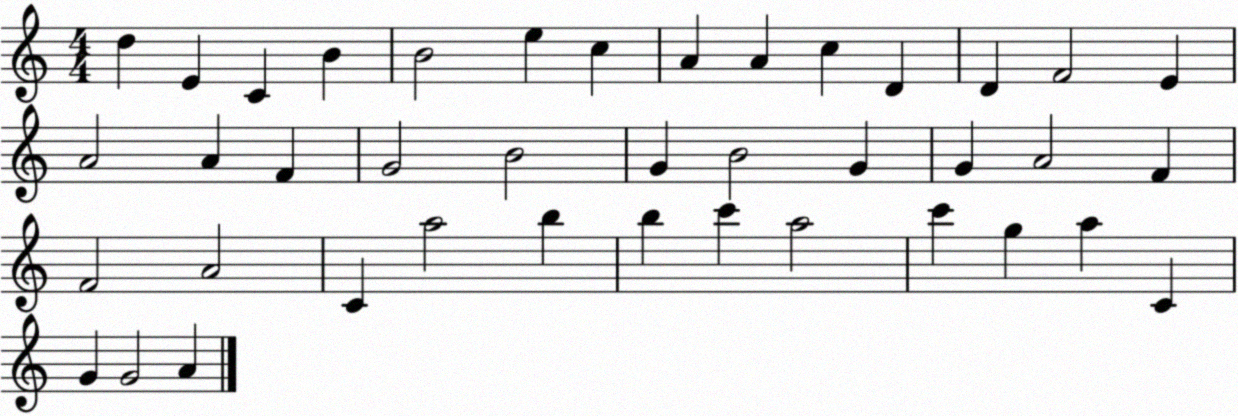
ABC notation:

X:1
T:
M:4/4
L:1/8
K:C
d2 E2 C2 B2 | B4 e2 c2 | A2 A2 c2 D2 | D2 F4 E2 |
A4 A2 F2 | G4 B4 | G2 B4 G2 | G2 A4 F2 |
F4 A4 | C2 a4 b2 | b2 c'2 a4 | c'2 g2 a2 C2 |
G2 G4 A2 |]